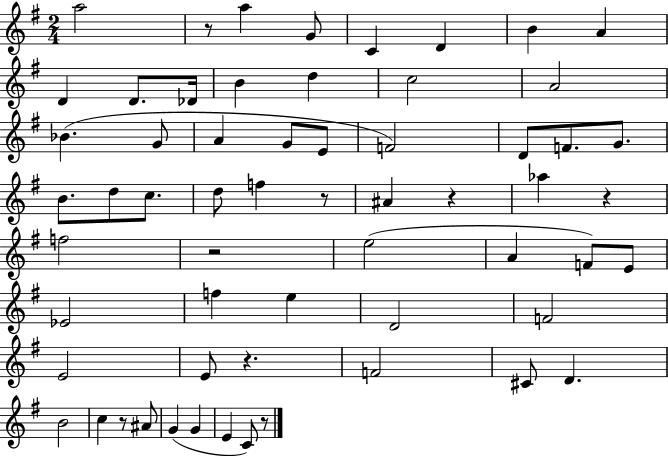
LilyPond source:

{
  \clef treble
  \numericTimeSignature
  \time 2/4
  \key g \major
  a''2 | r8 a''4 g'8 | c'4 d'4 | b'4 a'4 | \break d'4 d'8. des'16 | b'4 d''4 | c''2 | a'2 | \break bes'4.( g'8 | a'4 g'8 e'8 | f'2) | d'8 f'8. g'8. | \break b'8. d''8 c''8. | d''8 f''4 r8 | ais'4 r4 | aes''4 r4 | \break f''2 | r2 | e''2( | a'4 f'8) e'8 | \break ees'2 | f''4 e''4 | d'2 | f'2 | \break e'2 | e'8 r4. | f'2 | cis'8 d'4. | \break b'2 | c''4 r8 ais'8 | g'4( g'4 | e'4 c'8) r8 | \break \bar "|."
}